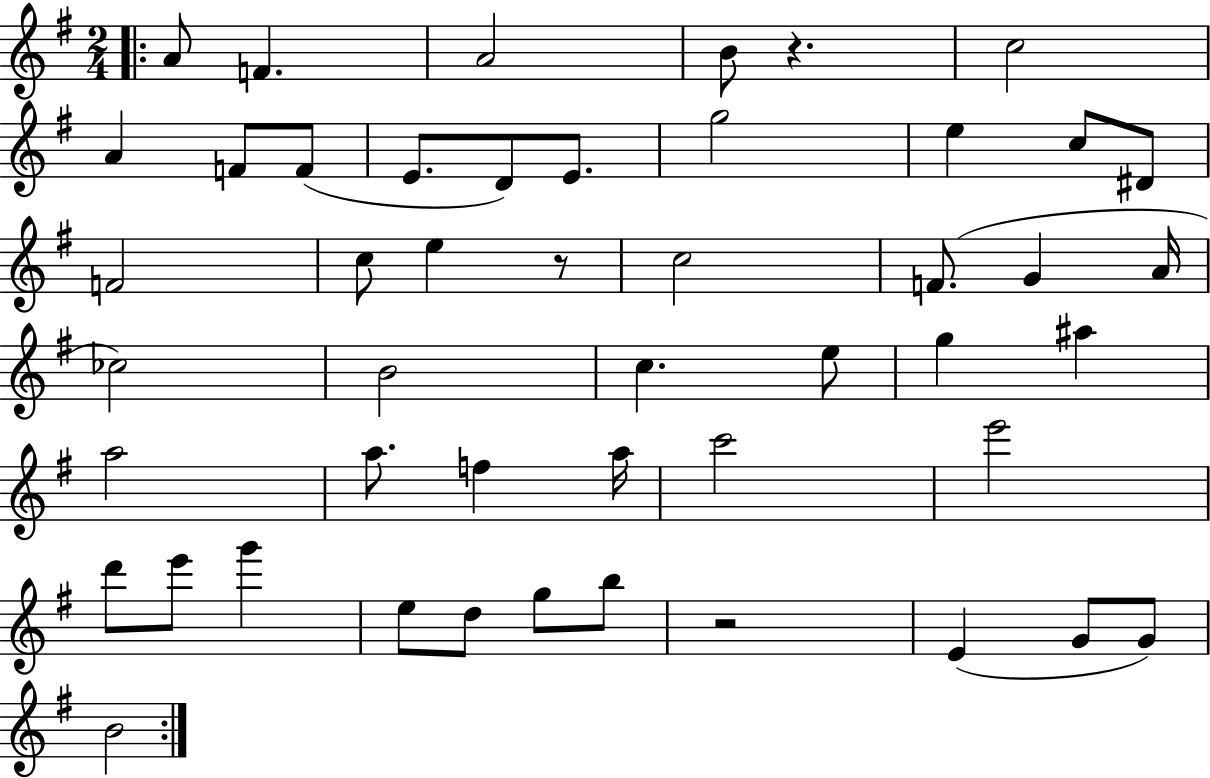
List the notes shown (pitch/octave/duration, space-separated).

A4/e F4/q. A4/h B4/e R/q. C5/h A4/q F4/e F4/e E4/e. D4/e E4/e. G5/h E5/q C5/e D#4/e F4/h C5/e E5/q R/e C5/h F4/e. G4/q A4/s Cb5/h B4/h C5/q. E5/e G5/q A#5/q A5/h A5/e. F5/q A5/s C6/h E6/h D6/e E6/e G6/q E5/e D5/e G5/e B5/e R/h E4/q G4/e G4/e B4/h